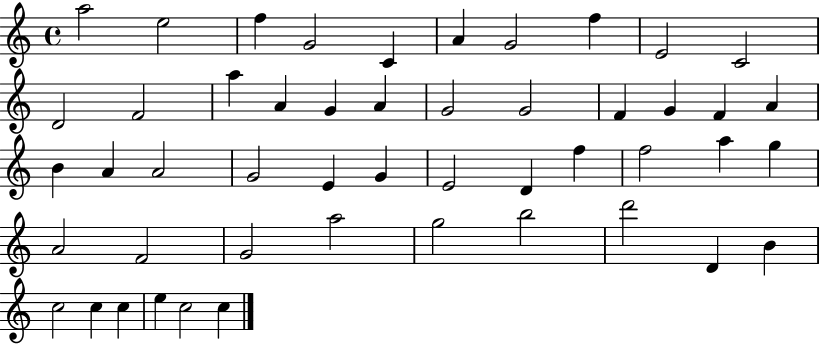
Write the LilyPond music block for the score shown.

{
  \clef treble
  \time 4/4
  \defaultTimeSignature
  \key c \major
  a''2 e''2 | f''4 g'2 c'4 | a'4 g'2 f''4 | e'2 c'2 | \break d'2 f'2 | a''4 a'4 g'4 a'4 | g'2 g'2 | f'4 g'4 f'4 a'4 | \break b'4 a'4 a'2 | g'2 e'4 g'4 | e'2 d'4 f''4 | f''2 a''4 g''4 | \break a'2 f'2 | g'2 a''2 | g''2 b''2 | d'''2 d'4 b'4 | \break c''2 c''4 c''4 | e''4 c''2 c''4 | \bar "|."
}